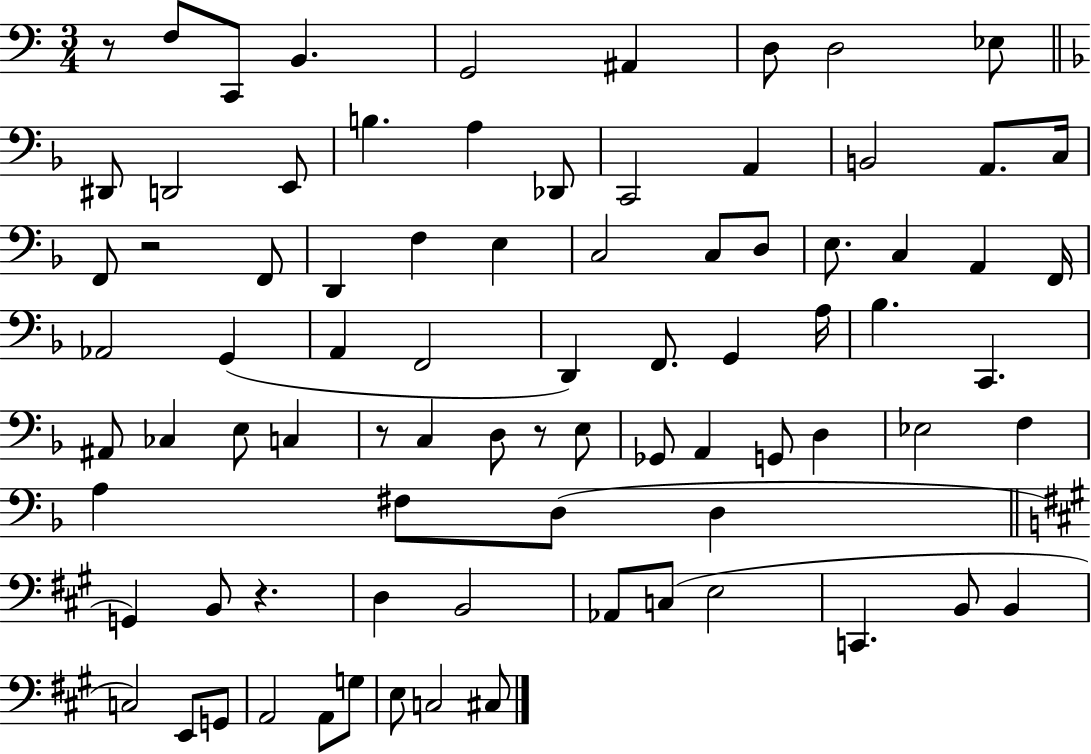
R/e F3/e C2/e B2/q. G2/h A#2/q D3/e D3/h Eb3/e D#2/e D2/h E2/e B3/q. A3/q Db2/e C2/h A2/q B2/h A2/e. C3/s F2/e R/h F2/e D2/q F3/q E3/q C3/h C3/e D3/e E3/e. C3/q A2/q F2/s Ab2/h G2/q A2/q F2/h D2/q F2/e. G2/q A3/s Bb3/q. C2/q. A#2/e Cb3/q E3/e C3/q R/e C3/q D3/e R/e E3/e Gb2/e A2/q G2/e D3/q Eb3/h F3/q A3/q F#3/e D3/e D3/q G2/q B2/e R/q. D3/q B2/h Ab2/e C3/e E3/h C2/q. B2/e B2/q C3/h E2/e G2/e A2/h A2/e G3/e E3/e C3/h C#3/e